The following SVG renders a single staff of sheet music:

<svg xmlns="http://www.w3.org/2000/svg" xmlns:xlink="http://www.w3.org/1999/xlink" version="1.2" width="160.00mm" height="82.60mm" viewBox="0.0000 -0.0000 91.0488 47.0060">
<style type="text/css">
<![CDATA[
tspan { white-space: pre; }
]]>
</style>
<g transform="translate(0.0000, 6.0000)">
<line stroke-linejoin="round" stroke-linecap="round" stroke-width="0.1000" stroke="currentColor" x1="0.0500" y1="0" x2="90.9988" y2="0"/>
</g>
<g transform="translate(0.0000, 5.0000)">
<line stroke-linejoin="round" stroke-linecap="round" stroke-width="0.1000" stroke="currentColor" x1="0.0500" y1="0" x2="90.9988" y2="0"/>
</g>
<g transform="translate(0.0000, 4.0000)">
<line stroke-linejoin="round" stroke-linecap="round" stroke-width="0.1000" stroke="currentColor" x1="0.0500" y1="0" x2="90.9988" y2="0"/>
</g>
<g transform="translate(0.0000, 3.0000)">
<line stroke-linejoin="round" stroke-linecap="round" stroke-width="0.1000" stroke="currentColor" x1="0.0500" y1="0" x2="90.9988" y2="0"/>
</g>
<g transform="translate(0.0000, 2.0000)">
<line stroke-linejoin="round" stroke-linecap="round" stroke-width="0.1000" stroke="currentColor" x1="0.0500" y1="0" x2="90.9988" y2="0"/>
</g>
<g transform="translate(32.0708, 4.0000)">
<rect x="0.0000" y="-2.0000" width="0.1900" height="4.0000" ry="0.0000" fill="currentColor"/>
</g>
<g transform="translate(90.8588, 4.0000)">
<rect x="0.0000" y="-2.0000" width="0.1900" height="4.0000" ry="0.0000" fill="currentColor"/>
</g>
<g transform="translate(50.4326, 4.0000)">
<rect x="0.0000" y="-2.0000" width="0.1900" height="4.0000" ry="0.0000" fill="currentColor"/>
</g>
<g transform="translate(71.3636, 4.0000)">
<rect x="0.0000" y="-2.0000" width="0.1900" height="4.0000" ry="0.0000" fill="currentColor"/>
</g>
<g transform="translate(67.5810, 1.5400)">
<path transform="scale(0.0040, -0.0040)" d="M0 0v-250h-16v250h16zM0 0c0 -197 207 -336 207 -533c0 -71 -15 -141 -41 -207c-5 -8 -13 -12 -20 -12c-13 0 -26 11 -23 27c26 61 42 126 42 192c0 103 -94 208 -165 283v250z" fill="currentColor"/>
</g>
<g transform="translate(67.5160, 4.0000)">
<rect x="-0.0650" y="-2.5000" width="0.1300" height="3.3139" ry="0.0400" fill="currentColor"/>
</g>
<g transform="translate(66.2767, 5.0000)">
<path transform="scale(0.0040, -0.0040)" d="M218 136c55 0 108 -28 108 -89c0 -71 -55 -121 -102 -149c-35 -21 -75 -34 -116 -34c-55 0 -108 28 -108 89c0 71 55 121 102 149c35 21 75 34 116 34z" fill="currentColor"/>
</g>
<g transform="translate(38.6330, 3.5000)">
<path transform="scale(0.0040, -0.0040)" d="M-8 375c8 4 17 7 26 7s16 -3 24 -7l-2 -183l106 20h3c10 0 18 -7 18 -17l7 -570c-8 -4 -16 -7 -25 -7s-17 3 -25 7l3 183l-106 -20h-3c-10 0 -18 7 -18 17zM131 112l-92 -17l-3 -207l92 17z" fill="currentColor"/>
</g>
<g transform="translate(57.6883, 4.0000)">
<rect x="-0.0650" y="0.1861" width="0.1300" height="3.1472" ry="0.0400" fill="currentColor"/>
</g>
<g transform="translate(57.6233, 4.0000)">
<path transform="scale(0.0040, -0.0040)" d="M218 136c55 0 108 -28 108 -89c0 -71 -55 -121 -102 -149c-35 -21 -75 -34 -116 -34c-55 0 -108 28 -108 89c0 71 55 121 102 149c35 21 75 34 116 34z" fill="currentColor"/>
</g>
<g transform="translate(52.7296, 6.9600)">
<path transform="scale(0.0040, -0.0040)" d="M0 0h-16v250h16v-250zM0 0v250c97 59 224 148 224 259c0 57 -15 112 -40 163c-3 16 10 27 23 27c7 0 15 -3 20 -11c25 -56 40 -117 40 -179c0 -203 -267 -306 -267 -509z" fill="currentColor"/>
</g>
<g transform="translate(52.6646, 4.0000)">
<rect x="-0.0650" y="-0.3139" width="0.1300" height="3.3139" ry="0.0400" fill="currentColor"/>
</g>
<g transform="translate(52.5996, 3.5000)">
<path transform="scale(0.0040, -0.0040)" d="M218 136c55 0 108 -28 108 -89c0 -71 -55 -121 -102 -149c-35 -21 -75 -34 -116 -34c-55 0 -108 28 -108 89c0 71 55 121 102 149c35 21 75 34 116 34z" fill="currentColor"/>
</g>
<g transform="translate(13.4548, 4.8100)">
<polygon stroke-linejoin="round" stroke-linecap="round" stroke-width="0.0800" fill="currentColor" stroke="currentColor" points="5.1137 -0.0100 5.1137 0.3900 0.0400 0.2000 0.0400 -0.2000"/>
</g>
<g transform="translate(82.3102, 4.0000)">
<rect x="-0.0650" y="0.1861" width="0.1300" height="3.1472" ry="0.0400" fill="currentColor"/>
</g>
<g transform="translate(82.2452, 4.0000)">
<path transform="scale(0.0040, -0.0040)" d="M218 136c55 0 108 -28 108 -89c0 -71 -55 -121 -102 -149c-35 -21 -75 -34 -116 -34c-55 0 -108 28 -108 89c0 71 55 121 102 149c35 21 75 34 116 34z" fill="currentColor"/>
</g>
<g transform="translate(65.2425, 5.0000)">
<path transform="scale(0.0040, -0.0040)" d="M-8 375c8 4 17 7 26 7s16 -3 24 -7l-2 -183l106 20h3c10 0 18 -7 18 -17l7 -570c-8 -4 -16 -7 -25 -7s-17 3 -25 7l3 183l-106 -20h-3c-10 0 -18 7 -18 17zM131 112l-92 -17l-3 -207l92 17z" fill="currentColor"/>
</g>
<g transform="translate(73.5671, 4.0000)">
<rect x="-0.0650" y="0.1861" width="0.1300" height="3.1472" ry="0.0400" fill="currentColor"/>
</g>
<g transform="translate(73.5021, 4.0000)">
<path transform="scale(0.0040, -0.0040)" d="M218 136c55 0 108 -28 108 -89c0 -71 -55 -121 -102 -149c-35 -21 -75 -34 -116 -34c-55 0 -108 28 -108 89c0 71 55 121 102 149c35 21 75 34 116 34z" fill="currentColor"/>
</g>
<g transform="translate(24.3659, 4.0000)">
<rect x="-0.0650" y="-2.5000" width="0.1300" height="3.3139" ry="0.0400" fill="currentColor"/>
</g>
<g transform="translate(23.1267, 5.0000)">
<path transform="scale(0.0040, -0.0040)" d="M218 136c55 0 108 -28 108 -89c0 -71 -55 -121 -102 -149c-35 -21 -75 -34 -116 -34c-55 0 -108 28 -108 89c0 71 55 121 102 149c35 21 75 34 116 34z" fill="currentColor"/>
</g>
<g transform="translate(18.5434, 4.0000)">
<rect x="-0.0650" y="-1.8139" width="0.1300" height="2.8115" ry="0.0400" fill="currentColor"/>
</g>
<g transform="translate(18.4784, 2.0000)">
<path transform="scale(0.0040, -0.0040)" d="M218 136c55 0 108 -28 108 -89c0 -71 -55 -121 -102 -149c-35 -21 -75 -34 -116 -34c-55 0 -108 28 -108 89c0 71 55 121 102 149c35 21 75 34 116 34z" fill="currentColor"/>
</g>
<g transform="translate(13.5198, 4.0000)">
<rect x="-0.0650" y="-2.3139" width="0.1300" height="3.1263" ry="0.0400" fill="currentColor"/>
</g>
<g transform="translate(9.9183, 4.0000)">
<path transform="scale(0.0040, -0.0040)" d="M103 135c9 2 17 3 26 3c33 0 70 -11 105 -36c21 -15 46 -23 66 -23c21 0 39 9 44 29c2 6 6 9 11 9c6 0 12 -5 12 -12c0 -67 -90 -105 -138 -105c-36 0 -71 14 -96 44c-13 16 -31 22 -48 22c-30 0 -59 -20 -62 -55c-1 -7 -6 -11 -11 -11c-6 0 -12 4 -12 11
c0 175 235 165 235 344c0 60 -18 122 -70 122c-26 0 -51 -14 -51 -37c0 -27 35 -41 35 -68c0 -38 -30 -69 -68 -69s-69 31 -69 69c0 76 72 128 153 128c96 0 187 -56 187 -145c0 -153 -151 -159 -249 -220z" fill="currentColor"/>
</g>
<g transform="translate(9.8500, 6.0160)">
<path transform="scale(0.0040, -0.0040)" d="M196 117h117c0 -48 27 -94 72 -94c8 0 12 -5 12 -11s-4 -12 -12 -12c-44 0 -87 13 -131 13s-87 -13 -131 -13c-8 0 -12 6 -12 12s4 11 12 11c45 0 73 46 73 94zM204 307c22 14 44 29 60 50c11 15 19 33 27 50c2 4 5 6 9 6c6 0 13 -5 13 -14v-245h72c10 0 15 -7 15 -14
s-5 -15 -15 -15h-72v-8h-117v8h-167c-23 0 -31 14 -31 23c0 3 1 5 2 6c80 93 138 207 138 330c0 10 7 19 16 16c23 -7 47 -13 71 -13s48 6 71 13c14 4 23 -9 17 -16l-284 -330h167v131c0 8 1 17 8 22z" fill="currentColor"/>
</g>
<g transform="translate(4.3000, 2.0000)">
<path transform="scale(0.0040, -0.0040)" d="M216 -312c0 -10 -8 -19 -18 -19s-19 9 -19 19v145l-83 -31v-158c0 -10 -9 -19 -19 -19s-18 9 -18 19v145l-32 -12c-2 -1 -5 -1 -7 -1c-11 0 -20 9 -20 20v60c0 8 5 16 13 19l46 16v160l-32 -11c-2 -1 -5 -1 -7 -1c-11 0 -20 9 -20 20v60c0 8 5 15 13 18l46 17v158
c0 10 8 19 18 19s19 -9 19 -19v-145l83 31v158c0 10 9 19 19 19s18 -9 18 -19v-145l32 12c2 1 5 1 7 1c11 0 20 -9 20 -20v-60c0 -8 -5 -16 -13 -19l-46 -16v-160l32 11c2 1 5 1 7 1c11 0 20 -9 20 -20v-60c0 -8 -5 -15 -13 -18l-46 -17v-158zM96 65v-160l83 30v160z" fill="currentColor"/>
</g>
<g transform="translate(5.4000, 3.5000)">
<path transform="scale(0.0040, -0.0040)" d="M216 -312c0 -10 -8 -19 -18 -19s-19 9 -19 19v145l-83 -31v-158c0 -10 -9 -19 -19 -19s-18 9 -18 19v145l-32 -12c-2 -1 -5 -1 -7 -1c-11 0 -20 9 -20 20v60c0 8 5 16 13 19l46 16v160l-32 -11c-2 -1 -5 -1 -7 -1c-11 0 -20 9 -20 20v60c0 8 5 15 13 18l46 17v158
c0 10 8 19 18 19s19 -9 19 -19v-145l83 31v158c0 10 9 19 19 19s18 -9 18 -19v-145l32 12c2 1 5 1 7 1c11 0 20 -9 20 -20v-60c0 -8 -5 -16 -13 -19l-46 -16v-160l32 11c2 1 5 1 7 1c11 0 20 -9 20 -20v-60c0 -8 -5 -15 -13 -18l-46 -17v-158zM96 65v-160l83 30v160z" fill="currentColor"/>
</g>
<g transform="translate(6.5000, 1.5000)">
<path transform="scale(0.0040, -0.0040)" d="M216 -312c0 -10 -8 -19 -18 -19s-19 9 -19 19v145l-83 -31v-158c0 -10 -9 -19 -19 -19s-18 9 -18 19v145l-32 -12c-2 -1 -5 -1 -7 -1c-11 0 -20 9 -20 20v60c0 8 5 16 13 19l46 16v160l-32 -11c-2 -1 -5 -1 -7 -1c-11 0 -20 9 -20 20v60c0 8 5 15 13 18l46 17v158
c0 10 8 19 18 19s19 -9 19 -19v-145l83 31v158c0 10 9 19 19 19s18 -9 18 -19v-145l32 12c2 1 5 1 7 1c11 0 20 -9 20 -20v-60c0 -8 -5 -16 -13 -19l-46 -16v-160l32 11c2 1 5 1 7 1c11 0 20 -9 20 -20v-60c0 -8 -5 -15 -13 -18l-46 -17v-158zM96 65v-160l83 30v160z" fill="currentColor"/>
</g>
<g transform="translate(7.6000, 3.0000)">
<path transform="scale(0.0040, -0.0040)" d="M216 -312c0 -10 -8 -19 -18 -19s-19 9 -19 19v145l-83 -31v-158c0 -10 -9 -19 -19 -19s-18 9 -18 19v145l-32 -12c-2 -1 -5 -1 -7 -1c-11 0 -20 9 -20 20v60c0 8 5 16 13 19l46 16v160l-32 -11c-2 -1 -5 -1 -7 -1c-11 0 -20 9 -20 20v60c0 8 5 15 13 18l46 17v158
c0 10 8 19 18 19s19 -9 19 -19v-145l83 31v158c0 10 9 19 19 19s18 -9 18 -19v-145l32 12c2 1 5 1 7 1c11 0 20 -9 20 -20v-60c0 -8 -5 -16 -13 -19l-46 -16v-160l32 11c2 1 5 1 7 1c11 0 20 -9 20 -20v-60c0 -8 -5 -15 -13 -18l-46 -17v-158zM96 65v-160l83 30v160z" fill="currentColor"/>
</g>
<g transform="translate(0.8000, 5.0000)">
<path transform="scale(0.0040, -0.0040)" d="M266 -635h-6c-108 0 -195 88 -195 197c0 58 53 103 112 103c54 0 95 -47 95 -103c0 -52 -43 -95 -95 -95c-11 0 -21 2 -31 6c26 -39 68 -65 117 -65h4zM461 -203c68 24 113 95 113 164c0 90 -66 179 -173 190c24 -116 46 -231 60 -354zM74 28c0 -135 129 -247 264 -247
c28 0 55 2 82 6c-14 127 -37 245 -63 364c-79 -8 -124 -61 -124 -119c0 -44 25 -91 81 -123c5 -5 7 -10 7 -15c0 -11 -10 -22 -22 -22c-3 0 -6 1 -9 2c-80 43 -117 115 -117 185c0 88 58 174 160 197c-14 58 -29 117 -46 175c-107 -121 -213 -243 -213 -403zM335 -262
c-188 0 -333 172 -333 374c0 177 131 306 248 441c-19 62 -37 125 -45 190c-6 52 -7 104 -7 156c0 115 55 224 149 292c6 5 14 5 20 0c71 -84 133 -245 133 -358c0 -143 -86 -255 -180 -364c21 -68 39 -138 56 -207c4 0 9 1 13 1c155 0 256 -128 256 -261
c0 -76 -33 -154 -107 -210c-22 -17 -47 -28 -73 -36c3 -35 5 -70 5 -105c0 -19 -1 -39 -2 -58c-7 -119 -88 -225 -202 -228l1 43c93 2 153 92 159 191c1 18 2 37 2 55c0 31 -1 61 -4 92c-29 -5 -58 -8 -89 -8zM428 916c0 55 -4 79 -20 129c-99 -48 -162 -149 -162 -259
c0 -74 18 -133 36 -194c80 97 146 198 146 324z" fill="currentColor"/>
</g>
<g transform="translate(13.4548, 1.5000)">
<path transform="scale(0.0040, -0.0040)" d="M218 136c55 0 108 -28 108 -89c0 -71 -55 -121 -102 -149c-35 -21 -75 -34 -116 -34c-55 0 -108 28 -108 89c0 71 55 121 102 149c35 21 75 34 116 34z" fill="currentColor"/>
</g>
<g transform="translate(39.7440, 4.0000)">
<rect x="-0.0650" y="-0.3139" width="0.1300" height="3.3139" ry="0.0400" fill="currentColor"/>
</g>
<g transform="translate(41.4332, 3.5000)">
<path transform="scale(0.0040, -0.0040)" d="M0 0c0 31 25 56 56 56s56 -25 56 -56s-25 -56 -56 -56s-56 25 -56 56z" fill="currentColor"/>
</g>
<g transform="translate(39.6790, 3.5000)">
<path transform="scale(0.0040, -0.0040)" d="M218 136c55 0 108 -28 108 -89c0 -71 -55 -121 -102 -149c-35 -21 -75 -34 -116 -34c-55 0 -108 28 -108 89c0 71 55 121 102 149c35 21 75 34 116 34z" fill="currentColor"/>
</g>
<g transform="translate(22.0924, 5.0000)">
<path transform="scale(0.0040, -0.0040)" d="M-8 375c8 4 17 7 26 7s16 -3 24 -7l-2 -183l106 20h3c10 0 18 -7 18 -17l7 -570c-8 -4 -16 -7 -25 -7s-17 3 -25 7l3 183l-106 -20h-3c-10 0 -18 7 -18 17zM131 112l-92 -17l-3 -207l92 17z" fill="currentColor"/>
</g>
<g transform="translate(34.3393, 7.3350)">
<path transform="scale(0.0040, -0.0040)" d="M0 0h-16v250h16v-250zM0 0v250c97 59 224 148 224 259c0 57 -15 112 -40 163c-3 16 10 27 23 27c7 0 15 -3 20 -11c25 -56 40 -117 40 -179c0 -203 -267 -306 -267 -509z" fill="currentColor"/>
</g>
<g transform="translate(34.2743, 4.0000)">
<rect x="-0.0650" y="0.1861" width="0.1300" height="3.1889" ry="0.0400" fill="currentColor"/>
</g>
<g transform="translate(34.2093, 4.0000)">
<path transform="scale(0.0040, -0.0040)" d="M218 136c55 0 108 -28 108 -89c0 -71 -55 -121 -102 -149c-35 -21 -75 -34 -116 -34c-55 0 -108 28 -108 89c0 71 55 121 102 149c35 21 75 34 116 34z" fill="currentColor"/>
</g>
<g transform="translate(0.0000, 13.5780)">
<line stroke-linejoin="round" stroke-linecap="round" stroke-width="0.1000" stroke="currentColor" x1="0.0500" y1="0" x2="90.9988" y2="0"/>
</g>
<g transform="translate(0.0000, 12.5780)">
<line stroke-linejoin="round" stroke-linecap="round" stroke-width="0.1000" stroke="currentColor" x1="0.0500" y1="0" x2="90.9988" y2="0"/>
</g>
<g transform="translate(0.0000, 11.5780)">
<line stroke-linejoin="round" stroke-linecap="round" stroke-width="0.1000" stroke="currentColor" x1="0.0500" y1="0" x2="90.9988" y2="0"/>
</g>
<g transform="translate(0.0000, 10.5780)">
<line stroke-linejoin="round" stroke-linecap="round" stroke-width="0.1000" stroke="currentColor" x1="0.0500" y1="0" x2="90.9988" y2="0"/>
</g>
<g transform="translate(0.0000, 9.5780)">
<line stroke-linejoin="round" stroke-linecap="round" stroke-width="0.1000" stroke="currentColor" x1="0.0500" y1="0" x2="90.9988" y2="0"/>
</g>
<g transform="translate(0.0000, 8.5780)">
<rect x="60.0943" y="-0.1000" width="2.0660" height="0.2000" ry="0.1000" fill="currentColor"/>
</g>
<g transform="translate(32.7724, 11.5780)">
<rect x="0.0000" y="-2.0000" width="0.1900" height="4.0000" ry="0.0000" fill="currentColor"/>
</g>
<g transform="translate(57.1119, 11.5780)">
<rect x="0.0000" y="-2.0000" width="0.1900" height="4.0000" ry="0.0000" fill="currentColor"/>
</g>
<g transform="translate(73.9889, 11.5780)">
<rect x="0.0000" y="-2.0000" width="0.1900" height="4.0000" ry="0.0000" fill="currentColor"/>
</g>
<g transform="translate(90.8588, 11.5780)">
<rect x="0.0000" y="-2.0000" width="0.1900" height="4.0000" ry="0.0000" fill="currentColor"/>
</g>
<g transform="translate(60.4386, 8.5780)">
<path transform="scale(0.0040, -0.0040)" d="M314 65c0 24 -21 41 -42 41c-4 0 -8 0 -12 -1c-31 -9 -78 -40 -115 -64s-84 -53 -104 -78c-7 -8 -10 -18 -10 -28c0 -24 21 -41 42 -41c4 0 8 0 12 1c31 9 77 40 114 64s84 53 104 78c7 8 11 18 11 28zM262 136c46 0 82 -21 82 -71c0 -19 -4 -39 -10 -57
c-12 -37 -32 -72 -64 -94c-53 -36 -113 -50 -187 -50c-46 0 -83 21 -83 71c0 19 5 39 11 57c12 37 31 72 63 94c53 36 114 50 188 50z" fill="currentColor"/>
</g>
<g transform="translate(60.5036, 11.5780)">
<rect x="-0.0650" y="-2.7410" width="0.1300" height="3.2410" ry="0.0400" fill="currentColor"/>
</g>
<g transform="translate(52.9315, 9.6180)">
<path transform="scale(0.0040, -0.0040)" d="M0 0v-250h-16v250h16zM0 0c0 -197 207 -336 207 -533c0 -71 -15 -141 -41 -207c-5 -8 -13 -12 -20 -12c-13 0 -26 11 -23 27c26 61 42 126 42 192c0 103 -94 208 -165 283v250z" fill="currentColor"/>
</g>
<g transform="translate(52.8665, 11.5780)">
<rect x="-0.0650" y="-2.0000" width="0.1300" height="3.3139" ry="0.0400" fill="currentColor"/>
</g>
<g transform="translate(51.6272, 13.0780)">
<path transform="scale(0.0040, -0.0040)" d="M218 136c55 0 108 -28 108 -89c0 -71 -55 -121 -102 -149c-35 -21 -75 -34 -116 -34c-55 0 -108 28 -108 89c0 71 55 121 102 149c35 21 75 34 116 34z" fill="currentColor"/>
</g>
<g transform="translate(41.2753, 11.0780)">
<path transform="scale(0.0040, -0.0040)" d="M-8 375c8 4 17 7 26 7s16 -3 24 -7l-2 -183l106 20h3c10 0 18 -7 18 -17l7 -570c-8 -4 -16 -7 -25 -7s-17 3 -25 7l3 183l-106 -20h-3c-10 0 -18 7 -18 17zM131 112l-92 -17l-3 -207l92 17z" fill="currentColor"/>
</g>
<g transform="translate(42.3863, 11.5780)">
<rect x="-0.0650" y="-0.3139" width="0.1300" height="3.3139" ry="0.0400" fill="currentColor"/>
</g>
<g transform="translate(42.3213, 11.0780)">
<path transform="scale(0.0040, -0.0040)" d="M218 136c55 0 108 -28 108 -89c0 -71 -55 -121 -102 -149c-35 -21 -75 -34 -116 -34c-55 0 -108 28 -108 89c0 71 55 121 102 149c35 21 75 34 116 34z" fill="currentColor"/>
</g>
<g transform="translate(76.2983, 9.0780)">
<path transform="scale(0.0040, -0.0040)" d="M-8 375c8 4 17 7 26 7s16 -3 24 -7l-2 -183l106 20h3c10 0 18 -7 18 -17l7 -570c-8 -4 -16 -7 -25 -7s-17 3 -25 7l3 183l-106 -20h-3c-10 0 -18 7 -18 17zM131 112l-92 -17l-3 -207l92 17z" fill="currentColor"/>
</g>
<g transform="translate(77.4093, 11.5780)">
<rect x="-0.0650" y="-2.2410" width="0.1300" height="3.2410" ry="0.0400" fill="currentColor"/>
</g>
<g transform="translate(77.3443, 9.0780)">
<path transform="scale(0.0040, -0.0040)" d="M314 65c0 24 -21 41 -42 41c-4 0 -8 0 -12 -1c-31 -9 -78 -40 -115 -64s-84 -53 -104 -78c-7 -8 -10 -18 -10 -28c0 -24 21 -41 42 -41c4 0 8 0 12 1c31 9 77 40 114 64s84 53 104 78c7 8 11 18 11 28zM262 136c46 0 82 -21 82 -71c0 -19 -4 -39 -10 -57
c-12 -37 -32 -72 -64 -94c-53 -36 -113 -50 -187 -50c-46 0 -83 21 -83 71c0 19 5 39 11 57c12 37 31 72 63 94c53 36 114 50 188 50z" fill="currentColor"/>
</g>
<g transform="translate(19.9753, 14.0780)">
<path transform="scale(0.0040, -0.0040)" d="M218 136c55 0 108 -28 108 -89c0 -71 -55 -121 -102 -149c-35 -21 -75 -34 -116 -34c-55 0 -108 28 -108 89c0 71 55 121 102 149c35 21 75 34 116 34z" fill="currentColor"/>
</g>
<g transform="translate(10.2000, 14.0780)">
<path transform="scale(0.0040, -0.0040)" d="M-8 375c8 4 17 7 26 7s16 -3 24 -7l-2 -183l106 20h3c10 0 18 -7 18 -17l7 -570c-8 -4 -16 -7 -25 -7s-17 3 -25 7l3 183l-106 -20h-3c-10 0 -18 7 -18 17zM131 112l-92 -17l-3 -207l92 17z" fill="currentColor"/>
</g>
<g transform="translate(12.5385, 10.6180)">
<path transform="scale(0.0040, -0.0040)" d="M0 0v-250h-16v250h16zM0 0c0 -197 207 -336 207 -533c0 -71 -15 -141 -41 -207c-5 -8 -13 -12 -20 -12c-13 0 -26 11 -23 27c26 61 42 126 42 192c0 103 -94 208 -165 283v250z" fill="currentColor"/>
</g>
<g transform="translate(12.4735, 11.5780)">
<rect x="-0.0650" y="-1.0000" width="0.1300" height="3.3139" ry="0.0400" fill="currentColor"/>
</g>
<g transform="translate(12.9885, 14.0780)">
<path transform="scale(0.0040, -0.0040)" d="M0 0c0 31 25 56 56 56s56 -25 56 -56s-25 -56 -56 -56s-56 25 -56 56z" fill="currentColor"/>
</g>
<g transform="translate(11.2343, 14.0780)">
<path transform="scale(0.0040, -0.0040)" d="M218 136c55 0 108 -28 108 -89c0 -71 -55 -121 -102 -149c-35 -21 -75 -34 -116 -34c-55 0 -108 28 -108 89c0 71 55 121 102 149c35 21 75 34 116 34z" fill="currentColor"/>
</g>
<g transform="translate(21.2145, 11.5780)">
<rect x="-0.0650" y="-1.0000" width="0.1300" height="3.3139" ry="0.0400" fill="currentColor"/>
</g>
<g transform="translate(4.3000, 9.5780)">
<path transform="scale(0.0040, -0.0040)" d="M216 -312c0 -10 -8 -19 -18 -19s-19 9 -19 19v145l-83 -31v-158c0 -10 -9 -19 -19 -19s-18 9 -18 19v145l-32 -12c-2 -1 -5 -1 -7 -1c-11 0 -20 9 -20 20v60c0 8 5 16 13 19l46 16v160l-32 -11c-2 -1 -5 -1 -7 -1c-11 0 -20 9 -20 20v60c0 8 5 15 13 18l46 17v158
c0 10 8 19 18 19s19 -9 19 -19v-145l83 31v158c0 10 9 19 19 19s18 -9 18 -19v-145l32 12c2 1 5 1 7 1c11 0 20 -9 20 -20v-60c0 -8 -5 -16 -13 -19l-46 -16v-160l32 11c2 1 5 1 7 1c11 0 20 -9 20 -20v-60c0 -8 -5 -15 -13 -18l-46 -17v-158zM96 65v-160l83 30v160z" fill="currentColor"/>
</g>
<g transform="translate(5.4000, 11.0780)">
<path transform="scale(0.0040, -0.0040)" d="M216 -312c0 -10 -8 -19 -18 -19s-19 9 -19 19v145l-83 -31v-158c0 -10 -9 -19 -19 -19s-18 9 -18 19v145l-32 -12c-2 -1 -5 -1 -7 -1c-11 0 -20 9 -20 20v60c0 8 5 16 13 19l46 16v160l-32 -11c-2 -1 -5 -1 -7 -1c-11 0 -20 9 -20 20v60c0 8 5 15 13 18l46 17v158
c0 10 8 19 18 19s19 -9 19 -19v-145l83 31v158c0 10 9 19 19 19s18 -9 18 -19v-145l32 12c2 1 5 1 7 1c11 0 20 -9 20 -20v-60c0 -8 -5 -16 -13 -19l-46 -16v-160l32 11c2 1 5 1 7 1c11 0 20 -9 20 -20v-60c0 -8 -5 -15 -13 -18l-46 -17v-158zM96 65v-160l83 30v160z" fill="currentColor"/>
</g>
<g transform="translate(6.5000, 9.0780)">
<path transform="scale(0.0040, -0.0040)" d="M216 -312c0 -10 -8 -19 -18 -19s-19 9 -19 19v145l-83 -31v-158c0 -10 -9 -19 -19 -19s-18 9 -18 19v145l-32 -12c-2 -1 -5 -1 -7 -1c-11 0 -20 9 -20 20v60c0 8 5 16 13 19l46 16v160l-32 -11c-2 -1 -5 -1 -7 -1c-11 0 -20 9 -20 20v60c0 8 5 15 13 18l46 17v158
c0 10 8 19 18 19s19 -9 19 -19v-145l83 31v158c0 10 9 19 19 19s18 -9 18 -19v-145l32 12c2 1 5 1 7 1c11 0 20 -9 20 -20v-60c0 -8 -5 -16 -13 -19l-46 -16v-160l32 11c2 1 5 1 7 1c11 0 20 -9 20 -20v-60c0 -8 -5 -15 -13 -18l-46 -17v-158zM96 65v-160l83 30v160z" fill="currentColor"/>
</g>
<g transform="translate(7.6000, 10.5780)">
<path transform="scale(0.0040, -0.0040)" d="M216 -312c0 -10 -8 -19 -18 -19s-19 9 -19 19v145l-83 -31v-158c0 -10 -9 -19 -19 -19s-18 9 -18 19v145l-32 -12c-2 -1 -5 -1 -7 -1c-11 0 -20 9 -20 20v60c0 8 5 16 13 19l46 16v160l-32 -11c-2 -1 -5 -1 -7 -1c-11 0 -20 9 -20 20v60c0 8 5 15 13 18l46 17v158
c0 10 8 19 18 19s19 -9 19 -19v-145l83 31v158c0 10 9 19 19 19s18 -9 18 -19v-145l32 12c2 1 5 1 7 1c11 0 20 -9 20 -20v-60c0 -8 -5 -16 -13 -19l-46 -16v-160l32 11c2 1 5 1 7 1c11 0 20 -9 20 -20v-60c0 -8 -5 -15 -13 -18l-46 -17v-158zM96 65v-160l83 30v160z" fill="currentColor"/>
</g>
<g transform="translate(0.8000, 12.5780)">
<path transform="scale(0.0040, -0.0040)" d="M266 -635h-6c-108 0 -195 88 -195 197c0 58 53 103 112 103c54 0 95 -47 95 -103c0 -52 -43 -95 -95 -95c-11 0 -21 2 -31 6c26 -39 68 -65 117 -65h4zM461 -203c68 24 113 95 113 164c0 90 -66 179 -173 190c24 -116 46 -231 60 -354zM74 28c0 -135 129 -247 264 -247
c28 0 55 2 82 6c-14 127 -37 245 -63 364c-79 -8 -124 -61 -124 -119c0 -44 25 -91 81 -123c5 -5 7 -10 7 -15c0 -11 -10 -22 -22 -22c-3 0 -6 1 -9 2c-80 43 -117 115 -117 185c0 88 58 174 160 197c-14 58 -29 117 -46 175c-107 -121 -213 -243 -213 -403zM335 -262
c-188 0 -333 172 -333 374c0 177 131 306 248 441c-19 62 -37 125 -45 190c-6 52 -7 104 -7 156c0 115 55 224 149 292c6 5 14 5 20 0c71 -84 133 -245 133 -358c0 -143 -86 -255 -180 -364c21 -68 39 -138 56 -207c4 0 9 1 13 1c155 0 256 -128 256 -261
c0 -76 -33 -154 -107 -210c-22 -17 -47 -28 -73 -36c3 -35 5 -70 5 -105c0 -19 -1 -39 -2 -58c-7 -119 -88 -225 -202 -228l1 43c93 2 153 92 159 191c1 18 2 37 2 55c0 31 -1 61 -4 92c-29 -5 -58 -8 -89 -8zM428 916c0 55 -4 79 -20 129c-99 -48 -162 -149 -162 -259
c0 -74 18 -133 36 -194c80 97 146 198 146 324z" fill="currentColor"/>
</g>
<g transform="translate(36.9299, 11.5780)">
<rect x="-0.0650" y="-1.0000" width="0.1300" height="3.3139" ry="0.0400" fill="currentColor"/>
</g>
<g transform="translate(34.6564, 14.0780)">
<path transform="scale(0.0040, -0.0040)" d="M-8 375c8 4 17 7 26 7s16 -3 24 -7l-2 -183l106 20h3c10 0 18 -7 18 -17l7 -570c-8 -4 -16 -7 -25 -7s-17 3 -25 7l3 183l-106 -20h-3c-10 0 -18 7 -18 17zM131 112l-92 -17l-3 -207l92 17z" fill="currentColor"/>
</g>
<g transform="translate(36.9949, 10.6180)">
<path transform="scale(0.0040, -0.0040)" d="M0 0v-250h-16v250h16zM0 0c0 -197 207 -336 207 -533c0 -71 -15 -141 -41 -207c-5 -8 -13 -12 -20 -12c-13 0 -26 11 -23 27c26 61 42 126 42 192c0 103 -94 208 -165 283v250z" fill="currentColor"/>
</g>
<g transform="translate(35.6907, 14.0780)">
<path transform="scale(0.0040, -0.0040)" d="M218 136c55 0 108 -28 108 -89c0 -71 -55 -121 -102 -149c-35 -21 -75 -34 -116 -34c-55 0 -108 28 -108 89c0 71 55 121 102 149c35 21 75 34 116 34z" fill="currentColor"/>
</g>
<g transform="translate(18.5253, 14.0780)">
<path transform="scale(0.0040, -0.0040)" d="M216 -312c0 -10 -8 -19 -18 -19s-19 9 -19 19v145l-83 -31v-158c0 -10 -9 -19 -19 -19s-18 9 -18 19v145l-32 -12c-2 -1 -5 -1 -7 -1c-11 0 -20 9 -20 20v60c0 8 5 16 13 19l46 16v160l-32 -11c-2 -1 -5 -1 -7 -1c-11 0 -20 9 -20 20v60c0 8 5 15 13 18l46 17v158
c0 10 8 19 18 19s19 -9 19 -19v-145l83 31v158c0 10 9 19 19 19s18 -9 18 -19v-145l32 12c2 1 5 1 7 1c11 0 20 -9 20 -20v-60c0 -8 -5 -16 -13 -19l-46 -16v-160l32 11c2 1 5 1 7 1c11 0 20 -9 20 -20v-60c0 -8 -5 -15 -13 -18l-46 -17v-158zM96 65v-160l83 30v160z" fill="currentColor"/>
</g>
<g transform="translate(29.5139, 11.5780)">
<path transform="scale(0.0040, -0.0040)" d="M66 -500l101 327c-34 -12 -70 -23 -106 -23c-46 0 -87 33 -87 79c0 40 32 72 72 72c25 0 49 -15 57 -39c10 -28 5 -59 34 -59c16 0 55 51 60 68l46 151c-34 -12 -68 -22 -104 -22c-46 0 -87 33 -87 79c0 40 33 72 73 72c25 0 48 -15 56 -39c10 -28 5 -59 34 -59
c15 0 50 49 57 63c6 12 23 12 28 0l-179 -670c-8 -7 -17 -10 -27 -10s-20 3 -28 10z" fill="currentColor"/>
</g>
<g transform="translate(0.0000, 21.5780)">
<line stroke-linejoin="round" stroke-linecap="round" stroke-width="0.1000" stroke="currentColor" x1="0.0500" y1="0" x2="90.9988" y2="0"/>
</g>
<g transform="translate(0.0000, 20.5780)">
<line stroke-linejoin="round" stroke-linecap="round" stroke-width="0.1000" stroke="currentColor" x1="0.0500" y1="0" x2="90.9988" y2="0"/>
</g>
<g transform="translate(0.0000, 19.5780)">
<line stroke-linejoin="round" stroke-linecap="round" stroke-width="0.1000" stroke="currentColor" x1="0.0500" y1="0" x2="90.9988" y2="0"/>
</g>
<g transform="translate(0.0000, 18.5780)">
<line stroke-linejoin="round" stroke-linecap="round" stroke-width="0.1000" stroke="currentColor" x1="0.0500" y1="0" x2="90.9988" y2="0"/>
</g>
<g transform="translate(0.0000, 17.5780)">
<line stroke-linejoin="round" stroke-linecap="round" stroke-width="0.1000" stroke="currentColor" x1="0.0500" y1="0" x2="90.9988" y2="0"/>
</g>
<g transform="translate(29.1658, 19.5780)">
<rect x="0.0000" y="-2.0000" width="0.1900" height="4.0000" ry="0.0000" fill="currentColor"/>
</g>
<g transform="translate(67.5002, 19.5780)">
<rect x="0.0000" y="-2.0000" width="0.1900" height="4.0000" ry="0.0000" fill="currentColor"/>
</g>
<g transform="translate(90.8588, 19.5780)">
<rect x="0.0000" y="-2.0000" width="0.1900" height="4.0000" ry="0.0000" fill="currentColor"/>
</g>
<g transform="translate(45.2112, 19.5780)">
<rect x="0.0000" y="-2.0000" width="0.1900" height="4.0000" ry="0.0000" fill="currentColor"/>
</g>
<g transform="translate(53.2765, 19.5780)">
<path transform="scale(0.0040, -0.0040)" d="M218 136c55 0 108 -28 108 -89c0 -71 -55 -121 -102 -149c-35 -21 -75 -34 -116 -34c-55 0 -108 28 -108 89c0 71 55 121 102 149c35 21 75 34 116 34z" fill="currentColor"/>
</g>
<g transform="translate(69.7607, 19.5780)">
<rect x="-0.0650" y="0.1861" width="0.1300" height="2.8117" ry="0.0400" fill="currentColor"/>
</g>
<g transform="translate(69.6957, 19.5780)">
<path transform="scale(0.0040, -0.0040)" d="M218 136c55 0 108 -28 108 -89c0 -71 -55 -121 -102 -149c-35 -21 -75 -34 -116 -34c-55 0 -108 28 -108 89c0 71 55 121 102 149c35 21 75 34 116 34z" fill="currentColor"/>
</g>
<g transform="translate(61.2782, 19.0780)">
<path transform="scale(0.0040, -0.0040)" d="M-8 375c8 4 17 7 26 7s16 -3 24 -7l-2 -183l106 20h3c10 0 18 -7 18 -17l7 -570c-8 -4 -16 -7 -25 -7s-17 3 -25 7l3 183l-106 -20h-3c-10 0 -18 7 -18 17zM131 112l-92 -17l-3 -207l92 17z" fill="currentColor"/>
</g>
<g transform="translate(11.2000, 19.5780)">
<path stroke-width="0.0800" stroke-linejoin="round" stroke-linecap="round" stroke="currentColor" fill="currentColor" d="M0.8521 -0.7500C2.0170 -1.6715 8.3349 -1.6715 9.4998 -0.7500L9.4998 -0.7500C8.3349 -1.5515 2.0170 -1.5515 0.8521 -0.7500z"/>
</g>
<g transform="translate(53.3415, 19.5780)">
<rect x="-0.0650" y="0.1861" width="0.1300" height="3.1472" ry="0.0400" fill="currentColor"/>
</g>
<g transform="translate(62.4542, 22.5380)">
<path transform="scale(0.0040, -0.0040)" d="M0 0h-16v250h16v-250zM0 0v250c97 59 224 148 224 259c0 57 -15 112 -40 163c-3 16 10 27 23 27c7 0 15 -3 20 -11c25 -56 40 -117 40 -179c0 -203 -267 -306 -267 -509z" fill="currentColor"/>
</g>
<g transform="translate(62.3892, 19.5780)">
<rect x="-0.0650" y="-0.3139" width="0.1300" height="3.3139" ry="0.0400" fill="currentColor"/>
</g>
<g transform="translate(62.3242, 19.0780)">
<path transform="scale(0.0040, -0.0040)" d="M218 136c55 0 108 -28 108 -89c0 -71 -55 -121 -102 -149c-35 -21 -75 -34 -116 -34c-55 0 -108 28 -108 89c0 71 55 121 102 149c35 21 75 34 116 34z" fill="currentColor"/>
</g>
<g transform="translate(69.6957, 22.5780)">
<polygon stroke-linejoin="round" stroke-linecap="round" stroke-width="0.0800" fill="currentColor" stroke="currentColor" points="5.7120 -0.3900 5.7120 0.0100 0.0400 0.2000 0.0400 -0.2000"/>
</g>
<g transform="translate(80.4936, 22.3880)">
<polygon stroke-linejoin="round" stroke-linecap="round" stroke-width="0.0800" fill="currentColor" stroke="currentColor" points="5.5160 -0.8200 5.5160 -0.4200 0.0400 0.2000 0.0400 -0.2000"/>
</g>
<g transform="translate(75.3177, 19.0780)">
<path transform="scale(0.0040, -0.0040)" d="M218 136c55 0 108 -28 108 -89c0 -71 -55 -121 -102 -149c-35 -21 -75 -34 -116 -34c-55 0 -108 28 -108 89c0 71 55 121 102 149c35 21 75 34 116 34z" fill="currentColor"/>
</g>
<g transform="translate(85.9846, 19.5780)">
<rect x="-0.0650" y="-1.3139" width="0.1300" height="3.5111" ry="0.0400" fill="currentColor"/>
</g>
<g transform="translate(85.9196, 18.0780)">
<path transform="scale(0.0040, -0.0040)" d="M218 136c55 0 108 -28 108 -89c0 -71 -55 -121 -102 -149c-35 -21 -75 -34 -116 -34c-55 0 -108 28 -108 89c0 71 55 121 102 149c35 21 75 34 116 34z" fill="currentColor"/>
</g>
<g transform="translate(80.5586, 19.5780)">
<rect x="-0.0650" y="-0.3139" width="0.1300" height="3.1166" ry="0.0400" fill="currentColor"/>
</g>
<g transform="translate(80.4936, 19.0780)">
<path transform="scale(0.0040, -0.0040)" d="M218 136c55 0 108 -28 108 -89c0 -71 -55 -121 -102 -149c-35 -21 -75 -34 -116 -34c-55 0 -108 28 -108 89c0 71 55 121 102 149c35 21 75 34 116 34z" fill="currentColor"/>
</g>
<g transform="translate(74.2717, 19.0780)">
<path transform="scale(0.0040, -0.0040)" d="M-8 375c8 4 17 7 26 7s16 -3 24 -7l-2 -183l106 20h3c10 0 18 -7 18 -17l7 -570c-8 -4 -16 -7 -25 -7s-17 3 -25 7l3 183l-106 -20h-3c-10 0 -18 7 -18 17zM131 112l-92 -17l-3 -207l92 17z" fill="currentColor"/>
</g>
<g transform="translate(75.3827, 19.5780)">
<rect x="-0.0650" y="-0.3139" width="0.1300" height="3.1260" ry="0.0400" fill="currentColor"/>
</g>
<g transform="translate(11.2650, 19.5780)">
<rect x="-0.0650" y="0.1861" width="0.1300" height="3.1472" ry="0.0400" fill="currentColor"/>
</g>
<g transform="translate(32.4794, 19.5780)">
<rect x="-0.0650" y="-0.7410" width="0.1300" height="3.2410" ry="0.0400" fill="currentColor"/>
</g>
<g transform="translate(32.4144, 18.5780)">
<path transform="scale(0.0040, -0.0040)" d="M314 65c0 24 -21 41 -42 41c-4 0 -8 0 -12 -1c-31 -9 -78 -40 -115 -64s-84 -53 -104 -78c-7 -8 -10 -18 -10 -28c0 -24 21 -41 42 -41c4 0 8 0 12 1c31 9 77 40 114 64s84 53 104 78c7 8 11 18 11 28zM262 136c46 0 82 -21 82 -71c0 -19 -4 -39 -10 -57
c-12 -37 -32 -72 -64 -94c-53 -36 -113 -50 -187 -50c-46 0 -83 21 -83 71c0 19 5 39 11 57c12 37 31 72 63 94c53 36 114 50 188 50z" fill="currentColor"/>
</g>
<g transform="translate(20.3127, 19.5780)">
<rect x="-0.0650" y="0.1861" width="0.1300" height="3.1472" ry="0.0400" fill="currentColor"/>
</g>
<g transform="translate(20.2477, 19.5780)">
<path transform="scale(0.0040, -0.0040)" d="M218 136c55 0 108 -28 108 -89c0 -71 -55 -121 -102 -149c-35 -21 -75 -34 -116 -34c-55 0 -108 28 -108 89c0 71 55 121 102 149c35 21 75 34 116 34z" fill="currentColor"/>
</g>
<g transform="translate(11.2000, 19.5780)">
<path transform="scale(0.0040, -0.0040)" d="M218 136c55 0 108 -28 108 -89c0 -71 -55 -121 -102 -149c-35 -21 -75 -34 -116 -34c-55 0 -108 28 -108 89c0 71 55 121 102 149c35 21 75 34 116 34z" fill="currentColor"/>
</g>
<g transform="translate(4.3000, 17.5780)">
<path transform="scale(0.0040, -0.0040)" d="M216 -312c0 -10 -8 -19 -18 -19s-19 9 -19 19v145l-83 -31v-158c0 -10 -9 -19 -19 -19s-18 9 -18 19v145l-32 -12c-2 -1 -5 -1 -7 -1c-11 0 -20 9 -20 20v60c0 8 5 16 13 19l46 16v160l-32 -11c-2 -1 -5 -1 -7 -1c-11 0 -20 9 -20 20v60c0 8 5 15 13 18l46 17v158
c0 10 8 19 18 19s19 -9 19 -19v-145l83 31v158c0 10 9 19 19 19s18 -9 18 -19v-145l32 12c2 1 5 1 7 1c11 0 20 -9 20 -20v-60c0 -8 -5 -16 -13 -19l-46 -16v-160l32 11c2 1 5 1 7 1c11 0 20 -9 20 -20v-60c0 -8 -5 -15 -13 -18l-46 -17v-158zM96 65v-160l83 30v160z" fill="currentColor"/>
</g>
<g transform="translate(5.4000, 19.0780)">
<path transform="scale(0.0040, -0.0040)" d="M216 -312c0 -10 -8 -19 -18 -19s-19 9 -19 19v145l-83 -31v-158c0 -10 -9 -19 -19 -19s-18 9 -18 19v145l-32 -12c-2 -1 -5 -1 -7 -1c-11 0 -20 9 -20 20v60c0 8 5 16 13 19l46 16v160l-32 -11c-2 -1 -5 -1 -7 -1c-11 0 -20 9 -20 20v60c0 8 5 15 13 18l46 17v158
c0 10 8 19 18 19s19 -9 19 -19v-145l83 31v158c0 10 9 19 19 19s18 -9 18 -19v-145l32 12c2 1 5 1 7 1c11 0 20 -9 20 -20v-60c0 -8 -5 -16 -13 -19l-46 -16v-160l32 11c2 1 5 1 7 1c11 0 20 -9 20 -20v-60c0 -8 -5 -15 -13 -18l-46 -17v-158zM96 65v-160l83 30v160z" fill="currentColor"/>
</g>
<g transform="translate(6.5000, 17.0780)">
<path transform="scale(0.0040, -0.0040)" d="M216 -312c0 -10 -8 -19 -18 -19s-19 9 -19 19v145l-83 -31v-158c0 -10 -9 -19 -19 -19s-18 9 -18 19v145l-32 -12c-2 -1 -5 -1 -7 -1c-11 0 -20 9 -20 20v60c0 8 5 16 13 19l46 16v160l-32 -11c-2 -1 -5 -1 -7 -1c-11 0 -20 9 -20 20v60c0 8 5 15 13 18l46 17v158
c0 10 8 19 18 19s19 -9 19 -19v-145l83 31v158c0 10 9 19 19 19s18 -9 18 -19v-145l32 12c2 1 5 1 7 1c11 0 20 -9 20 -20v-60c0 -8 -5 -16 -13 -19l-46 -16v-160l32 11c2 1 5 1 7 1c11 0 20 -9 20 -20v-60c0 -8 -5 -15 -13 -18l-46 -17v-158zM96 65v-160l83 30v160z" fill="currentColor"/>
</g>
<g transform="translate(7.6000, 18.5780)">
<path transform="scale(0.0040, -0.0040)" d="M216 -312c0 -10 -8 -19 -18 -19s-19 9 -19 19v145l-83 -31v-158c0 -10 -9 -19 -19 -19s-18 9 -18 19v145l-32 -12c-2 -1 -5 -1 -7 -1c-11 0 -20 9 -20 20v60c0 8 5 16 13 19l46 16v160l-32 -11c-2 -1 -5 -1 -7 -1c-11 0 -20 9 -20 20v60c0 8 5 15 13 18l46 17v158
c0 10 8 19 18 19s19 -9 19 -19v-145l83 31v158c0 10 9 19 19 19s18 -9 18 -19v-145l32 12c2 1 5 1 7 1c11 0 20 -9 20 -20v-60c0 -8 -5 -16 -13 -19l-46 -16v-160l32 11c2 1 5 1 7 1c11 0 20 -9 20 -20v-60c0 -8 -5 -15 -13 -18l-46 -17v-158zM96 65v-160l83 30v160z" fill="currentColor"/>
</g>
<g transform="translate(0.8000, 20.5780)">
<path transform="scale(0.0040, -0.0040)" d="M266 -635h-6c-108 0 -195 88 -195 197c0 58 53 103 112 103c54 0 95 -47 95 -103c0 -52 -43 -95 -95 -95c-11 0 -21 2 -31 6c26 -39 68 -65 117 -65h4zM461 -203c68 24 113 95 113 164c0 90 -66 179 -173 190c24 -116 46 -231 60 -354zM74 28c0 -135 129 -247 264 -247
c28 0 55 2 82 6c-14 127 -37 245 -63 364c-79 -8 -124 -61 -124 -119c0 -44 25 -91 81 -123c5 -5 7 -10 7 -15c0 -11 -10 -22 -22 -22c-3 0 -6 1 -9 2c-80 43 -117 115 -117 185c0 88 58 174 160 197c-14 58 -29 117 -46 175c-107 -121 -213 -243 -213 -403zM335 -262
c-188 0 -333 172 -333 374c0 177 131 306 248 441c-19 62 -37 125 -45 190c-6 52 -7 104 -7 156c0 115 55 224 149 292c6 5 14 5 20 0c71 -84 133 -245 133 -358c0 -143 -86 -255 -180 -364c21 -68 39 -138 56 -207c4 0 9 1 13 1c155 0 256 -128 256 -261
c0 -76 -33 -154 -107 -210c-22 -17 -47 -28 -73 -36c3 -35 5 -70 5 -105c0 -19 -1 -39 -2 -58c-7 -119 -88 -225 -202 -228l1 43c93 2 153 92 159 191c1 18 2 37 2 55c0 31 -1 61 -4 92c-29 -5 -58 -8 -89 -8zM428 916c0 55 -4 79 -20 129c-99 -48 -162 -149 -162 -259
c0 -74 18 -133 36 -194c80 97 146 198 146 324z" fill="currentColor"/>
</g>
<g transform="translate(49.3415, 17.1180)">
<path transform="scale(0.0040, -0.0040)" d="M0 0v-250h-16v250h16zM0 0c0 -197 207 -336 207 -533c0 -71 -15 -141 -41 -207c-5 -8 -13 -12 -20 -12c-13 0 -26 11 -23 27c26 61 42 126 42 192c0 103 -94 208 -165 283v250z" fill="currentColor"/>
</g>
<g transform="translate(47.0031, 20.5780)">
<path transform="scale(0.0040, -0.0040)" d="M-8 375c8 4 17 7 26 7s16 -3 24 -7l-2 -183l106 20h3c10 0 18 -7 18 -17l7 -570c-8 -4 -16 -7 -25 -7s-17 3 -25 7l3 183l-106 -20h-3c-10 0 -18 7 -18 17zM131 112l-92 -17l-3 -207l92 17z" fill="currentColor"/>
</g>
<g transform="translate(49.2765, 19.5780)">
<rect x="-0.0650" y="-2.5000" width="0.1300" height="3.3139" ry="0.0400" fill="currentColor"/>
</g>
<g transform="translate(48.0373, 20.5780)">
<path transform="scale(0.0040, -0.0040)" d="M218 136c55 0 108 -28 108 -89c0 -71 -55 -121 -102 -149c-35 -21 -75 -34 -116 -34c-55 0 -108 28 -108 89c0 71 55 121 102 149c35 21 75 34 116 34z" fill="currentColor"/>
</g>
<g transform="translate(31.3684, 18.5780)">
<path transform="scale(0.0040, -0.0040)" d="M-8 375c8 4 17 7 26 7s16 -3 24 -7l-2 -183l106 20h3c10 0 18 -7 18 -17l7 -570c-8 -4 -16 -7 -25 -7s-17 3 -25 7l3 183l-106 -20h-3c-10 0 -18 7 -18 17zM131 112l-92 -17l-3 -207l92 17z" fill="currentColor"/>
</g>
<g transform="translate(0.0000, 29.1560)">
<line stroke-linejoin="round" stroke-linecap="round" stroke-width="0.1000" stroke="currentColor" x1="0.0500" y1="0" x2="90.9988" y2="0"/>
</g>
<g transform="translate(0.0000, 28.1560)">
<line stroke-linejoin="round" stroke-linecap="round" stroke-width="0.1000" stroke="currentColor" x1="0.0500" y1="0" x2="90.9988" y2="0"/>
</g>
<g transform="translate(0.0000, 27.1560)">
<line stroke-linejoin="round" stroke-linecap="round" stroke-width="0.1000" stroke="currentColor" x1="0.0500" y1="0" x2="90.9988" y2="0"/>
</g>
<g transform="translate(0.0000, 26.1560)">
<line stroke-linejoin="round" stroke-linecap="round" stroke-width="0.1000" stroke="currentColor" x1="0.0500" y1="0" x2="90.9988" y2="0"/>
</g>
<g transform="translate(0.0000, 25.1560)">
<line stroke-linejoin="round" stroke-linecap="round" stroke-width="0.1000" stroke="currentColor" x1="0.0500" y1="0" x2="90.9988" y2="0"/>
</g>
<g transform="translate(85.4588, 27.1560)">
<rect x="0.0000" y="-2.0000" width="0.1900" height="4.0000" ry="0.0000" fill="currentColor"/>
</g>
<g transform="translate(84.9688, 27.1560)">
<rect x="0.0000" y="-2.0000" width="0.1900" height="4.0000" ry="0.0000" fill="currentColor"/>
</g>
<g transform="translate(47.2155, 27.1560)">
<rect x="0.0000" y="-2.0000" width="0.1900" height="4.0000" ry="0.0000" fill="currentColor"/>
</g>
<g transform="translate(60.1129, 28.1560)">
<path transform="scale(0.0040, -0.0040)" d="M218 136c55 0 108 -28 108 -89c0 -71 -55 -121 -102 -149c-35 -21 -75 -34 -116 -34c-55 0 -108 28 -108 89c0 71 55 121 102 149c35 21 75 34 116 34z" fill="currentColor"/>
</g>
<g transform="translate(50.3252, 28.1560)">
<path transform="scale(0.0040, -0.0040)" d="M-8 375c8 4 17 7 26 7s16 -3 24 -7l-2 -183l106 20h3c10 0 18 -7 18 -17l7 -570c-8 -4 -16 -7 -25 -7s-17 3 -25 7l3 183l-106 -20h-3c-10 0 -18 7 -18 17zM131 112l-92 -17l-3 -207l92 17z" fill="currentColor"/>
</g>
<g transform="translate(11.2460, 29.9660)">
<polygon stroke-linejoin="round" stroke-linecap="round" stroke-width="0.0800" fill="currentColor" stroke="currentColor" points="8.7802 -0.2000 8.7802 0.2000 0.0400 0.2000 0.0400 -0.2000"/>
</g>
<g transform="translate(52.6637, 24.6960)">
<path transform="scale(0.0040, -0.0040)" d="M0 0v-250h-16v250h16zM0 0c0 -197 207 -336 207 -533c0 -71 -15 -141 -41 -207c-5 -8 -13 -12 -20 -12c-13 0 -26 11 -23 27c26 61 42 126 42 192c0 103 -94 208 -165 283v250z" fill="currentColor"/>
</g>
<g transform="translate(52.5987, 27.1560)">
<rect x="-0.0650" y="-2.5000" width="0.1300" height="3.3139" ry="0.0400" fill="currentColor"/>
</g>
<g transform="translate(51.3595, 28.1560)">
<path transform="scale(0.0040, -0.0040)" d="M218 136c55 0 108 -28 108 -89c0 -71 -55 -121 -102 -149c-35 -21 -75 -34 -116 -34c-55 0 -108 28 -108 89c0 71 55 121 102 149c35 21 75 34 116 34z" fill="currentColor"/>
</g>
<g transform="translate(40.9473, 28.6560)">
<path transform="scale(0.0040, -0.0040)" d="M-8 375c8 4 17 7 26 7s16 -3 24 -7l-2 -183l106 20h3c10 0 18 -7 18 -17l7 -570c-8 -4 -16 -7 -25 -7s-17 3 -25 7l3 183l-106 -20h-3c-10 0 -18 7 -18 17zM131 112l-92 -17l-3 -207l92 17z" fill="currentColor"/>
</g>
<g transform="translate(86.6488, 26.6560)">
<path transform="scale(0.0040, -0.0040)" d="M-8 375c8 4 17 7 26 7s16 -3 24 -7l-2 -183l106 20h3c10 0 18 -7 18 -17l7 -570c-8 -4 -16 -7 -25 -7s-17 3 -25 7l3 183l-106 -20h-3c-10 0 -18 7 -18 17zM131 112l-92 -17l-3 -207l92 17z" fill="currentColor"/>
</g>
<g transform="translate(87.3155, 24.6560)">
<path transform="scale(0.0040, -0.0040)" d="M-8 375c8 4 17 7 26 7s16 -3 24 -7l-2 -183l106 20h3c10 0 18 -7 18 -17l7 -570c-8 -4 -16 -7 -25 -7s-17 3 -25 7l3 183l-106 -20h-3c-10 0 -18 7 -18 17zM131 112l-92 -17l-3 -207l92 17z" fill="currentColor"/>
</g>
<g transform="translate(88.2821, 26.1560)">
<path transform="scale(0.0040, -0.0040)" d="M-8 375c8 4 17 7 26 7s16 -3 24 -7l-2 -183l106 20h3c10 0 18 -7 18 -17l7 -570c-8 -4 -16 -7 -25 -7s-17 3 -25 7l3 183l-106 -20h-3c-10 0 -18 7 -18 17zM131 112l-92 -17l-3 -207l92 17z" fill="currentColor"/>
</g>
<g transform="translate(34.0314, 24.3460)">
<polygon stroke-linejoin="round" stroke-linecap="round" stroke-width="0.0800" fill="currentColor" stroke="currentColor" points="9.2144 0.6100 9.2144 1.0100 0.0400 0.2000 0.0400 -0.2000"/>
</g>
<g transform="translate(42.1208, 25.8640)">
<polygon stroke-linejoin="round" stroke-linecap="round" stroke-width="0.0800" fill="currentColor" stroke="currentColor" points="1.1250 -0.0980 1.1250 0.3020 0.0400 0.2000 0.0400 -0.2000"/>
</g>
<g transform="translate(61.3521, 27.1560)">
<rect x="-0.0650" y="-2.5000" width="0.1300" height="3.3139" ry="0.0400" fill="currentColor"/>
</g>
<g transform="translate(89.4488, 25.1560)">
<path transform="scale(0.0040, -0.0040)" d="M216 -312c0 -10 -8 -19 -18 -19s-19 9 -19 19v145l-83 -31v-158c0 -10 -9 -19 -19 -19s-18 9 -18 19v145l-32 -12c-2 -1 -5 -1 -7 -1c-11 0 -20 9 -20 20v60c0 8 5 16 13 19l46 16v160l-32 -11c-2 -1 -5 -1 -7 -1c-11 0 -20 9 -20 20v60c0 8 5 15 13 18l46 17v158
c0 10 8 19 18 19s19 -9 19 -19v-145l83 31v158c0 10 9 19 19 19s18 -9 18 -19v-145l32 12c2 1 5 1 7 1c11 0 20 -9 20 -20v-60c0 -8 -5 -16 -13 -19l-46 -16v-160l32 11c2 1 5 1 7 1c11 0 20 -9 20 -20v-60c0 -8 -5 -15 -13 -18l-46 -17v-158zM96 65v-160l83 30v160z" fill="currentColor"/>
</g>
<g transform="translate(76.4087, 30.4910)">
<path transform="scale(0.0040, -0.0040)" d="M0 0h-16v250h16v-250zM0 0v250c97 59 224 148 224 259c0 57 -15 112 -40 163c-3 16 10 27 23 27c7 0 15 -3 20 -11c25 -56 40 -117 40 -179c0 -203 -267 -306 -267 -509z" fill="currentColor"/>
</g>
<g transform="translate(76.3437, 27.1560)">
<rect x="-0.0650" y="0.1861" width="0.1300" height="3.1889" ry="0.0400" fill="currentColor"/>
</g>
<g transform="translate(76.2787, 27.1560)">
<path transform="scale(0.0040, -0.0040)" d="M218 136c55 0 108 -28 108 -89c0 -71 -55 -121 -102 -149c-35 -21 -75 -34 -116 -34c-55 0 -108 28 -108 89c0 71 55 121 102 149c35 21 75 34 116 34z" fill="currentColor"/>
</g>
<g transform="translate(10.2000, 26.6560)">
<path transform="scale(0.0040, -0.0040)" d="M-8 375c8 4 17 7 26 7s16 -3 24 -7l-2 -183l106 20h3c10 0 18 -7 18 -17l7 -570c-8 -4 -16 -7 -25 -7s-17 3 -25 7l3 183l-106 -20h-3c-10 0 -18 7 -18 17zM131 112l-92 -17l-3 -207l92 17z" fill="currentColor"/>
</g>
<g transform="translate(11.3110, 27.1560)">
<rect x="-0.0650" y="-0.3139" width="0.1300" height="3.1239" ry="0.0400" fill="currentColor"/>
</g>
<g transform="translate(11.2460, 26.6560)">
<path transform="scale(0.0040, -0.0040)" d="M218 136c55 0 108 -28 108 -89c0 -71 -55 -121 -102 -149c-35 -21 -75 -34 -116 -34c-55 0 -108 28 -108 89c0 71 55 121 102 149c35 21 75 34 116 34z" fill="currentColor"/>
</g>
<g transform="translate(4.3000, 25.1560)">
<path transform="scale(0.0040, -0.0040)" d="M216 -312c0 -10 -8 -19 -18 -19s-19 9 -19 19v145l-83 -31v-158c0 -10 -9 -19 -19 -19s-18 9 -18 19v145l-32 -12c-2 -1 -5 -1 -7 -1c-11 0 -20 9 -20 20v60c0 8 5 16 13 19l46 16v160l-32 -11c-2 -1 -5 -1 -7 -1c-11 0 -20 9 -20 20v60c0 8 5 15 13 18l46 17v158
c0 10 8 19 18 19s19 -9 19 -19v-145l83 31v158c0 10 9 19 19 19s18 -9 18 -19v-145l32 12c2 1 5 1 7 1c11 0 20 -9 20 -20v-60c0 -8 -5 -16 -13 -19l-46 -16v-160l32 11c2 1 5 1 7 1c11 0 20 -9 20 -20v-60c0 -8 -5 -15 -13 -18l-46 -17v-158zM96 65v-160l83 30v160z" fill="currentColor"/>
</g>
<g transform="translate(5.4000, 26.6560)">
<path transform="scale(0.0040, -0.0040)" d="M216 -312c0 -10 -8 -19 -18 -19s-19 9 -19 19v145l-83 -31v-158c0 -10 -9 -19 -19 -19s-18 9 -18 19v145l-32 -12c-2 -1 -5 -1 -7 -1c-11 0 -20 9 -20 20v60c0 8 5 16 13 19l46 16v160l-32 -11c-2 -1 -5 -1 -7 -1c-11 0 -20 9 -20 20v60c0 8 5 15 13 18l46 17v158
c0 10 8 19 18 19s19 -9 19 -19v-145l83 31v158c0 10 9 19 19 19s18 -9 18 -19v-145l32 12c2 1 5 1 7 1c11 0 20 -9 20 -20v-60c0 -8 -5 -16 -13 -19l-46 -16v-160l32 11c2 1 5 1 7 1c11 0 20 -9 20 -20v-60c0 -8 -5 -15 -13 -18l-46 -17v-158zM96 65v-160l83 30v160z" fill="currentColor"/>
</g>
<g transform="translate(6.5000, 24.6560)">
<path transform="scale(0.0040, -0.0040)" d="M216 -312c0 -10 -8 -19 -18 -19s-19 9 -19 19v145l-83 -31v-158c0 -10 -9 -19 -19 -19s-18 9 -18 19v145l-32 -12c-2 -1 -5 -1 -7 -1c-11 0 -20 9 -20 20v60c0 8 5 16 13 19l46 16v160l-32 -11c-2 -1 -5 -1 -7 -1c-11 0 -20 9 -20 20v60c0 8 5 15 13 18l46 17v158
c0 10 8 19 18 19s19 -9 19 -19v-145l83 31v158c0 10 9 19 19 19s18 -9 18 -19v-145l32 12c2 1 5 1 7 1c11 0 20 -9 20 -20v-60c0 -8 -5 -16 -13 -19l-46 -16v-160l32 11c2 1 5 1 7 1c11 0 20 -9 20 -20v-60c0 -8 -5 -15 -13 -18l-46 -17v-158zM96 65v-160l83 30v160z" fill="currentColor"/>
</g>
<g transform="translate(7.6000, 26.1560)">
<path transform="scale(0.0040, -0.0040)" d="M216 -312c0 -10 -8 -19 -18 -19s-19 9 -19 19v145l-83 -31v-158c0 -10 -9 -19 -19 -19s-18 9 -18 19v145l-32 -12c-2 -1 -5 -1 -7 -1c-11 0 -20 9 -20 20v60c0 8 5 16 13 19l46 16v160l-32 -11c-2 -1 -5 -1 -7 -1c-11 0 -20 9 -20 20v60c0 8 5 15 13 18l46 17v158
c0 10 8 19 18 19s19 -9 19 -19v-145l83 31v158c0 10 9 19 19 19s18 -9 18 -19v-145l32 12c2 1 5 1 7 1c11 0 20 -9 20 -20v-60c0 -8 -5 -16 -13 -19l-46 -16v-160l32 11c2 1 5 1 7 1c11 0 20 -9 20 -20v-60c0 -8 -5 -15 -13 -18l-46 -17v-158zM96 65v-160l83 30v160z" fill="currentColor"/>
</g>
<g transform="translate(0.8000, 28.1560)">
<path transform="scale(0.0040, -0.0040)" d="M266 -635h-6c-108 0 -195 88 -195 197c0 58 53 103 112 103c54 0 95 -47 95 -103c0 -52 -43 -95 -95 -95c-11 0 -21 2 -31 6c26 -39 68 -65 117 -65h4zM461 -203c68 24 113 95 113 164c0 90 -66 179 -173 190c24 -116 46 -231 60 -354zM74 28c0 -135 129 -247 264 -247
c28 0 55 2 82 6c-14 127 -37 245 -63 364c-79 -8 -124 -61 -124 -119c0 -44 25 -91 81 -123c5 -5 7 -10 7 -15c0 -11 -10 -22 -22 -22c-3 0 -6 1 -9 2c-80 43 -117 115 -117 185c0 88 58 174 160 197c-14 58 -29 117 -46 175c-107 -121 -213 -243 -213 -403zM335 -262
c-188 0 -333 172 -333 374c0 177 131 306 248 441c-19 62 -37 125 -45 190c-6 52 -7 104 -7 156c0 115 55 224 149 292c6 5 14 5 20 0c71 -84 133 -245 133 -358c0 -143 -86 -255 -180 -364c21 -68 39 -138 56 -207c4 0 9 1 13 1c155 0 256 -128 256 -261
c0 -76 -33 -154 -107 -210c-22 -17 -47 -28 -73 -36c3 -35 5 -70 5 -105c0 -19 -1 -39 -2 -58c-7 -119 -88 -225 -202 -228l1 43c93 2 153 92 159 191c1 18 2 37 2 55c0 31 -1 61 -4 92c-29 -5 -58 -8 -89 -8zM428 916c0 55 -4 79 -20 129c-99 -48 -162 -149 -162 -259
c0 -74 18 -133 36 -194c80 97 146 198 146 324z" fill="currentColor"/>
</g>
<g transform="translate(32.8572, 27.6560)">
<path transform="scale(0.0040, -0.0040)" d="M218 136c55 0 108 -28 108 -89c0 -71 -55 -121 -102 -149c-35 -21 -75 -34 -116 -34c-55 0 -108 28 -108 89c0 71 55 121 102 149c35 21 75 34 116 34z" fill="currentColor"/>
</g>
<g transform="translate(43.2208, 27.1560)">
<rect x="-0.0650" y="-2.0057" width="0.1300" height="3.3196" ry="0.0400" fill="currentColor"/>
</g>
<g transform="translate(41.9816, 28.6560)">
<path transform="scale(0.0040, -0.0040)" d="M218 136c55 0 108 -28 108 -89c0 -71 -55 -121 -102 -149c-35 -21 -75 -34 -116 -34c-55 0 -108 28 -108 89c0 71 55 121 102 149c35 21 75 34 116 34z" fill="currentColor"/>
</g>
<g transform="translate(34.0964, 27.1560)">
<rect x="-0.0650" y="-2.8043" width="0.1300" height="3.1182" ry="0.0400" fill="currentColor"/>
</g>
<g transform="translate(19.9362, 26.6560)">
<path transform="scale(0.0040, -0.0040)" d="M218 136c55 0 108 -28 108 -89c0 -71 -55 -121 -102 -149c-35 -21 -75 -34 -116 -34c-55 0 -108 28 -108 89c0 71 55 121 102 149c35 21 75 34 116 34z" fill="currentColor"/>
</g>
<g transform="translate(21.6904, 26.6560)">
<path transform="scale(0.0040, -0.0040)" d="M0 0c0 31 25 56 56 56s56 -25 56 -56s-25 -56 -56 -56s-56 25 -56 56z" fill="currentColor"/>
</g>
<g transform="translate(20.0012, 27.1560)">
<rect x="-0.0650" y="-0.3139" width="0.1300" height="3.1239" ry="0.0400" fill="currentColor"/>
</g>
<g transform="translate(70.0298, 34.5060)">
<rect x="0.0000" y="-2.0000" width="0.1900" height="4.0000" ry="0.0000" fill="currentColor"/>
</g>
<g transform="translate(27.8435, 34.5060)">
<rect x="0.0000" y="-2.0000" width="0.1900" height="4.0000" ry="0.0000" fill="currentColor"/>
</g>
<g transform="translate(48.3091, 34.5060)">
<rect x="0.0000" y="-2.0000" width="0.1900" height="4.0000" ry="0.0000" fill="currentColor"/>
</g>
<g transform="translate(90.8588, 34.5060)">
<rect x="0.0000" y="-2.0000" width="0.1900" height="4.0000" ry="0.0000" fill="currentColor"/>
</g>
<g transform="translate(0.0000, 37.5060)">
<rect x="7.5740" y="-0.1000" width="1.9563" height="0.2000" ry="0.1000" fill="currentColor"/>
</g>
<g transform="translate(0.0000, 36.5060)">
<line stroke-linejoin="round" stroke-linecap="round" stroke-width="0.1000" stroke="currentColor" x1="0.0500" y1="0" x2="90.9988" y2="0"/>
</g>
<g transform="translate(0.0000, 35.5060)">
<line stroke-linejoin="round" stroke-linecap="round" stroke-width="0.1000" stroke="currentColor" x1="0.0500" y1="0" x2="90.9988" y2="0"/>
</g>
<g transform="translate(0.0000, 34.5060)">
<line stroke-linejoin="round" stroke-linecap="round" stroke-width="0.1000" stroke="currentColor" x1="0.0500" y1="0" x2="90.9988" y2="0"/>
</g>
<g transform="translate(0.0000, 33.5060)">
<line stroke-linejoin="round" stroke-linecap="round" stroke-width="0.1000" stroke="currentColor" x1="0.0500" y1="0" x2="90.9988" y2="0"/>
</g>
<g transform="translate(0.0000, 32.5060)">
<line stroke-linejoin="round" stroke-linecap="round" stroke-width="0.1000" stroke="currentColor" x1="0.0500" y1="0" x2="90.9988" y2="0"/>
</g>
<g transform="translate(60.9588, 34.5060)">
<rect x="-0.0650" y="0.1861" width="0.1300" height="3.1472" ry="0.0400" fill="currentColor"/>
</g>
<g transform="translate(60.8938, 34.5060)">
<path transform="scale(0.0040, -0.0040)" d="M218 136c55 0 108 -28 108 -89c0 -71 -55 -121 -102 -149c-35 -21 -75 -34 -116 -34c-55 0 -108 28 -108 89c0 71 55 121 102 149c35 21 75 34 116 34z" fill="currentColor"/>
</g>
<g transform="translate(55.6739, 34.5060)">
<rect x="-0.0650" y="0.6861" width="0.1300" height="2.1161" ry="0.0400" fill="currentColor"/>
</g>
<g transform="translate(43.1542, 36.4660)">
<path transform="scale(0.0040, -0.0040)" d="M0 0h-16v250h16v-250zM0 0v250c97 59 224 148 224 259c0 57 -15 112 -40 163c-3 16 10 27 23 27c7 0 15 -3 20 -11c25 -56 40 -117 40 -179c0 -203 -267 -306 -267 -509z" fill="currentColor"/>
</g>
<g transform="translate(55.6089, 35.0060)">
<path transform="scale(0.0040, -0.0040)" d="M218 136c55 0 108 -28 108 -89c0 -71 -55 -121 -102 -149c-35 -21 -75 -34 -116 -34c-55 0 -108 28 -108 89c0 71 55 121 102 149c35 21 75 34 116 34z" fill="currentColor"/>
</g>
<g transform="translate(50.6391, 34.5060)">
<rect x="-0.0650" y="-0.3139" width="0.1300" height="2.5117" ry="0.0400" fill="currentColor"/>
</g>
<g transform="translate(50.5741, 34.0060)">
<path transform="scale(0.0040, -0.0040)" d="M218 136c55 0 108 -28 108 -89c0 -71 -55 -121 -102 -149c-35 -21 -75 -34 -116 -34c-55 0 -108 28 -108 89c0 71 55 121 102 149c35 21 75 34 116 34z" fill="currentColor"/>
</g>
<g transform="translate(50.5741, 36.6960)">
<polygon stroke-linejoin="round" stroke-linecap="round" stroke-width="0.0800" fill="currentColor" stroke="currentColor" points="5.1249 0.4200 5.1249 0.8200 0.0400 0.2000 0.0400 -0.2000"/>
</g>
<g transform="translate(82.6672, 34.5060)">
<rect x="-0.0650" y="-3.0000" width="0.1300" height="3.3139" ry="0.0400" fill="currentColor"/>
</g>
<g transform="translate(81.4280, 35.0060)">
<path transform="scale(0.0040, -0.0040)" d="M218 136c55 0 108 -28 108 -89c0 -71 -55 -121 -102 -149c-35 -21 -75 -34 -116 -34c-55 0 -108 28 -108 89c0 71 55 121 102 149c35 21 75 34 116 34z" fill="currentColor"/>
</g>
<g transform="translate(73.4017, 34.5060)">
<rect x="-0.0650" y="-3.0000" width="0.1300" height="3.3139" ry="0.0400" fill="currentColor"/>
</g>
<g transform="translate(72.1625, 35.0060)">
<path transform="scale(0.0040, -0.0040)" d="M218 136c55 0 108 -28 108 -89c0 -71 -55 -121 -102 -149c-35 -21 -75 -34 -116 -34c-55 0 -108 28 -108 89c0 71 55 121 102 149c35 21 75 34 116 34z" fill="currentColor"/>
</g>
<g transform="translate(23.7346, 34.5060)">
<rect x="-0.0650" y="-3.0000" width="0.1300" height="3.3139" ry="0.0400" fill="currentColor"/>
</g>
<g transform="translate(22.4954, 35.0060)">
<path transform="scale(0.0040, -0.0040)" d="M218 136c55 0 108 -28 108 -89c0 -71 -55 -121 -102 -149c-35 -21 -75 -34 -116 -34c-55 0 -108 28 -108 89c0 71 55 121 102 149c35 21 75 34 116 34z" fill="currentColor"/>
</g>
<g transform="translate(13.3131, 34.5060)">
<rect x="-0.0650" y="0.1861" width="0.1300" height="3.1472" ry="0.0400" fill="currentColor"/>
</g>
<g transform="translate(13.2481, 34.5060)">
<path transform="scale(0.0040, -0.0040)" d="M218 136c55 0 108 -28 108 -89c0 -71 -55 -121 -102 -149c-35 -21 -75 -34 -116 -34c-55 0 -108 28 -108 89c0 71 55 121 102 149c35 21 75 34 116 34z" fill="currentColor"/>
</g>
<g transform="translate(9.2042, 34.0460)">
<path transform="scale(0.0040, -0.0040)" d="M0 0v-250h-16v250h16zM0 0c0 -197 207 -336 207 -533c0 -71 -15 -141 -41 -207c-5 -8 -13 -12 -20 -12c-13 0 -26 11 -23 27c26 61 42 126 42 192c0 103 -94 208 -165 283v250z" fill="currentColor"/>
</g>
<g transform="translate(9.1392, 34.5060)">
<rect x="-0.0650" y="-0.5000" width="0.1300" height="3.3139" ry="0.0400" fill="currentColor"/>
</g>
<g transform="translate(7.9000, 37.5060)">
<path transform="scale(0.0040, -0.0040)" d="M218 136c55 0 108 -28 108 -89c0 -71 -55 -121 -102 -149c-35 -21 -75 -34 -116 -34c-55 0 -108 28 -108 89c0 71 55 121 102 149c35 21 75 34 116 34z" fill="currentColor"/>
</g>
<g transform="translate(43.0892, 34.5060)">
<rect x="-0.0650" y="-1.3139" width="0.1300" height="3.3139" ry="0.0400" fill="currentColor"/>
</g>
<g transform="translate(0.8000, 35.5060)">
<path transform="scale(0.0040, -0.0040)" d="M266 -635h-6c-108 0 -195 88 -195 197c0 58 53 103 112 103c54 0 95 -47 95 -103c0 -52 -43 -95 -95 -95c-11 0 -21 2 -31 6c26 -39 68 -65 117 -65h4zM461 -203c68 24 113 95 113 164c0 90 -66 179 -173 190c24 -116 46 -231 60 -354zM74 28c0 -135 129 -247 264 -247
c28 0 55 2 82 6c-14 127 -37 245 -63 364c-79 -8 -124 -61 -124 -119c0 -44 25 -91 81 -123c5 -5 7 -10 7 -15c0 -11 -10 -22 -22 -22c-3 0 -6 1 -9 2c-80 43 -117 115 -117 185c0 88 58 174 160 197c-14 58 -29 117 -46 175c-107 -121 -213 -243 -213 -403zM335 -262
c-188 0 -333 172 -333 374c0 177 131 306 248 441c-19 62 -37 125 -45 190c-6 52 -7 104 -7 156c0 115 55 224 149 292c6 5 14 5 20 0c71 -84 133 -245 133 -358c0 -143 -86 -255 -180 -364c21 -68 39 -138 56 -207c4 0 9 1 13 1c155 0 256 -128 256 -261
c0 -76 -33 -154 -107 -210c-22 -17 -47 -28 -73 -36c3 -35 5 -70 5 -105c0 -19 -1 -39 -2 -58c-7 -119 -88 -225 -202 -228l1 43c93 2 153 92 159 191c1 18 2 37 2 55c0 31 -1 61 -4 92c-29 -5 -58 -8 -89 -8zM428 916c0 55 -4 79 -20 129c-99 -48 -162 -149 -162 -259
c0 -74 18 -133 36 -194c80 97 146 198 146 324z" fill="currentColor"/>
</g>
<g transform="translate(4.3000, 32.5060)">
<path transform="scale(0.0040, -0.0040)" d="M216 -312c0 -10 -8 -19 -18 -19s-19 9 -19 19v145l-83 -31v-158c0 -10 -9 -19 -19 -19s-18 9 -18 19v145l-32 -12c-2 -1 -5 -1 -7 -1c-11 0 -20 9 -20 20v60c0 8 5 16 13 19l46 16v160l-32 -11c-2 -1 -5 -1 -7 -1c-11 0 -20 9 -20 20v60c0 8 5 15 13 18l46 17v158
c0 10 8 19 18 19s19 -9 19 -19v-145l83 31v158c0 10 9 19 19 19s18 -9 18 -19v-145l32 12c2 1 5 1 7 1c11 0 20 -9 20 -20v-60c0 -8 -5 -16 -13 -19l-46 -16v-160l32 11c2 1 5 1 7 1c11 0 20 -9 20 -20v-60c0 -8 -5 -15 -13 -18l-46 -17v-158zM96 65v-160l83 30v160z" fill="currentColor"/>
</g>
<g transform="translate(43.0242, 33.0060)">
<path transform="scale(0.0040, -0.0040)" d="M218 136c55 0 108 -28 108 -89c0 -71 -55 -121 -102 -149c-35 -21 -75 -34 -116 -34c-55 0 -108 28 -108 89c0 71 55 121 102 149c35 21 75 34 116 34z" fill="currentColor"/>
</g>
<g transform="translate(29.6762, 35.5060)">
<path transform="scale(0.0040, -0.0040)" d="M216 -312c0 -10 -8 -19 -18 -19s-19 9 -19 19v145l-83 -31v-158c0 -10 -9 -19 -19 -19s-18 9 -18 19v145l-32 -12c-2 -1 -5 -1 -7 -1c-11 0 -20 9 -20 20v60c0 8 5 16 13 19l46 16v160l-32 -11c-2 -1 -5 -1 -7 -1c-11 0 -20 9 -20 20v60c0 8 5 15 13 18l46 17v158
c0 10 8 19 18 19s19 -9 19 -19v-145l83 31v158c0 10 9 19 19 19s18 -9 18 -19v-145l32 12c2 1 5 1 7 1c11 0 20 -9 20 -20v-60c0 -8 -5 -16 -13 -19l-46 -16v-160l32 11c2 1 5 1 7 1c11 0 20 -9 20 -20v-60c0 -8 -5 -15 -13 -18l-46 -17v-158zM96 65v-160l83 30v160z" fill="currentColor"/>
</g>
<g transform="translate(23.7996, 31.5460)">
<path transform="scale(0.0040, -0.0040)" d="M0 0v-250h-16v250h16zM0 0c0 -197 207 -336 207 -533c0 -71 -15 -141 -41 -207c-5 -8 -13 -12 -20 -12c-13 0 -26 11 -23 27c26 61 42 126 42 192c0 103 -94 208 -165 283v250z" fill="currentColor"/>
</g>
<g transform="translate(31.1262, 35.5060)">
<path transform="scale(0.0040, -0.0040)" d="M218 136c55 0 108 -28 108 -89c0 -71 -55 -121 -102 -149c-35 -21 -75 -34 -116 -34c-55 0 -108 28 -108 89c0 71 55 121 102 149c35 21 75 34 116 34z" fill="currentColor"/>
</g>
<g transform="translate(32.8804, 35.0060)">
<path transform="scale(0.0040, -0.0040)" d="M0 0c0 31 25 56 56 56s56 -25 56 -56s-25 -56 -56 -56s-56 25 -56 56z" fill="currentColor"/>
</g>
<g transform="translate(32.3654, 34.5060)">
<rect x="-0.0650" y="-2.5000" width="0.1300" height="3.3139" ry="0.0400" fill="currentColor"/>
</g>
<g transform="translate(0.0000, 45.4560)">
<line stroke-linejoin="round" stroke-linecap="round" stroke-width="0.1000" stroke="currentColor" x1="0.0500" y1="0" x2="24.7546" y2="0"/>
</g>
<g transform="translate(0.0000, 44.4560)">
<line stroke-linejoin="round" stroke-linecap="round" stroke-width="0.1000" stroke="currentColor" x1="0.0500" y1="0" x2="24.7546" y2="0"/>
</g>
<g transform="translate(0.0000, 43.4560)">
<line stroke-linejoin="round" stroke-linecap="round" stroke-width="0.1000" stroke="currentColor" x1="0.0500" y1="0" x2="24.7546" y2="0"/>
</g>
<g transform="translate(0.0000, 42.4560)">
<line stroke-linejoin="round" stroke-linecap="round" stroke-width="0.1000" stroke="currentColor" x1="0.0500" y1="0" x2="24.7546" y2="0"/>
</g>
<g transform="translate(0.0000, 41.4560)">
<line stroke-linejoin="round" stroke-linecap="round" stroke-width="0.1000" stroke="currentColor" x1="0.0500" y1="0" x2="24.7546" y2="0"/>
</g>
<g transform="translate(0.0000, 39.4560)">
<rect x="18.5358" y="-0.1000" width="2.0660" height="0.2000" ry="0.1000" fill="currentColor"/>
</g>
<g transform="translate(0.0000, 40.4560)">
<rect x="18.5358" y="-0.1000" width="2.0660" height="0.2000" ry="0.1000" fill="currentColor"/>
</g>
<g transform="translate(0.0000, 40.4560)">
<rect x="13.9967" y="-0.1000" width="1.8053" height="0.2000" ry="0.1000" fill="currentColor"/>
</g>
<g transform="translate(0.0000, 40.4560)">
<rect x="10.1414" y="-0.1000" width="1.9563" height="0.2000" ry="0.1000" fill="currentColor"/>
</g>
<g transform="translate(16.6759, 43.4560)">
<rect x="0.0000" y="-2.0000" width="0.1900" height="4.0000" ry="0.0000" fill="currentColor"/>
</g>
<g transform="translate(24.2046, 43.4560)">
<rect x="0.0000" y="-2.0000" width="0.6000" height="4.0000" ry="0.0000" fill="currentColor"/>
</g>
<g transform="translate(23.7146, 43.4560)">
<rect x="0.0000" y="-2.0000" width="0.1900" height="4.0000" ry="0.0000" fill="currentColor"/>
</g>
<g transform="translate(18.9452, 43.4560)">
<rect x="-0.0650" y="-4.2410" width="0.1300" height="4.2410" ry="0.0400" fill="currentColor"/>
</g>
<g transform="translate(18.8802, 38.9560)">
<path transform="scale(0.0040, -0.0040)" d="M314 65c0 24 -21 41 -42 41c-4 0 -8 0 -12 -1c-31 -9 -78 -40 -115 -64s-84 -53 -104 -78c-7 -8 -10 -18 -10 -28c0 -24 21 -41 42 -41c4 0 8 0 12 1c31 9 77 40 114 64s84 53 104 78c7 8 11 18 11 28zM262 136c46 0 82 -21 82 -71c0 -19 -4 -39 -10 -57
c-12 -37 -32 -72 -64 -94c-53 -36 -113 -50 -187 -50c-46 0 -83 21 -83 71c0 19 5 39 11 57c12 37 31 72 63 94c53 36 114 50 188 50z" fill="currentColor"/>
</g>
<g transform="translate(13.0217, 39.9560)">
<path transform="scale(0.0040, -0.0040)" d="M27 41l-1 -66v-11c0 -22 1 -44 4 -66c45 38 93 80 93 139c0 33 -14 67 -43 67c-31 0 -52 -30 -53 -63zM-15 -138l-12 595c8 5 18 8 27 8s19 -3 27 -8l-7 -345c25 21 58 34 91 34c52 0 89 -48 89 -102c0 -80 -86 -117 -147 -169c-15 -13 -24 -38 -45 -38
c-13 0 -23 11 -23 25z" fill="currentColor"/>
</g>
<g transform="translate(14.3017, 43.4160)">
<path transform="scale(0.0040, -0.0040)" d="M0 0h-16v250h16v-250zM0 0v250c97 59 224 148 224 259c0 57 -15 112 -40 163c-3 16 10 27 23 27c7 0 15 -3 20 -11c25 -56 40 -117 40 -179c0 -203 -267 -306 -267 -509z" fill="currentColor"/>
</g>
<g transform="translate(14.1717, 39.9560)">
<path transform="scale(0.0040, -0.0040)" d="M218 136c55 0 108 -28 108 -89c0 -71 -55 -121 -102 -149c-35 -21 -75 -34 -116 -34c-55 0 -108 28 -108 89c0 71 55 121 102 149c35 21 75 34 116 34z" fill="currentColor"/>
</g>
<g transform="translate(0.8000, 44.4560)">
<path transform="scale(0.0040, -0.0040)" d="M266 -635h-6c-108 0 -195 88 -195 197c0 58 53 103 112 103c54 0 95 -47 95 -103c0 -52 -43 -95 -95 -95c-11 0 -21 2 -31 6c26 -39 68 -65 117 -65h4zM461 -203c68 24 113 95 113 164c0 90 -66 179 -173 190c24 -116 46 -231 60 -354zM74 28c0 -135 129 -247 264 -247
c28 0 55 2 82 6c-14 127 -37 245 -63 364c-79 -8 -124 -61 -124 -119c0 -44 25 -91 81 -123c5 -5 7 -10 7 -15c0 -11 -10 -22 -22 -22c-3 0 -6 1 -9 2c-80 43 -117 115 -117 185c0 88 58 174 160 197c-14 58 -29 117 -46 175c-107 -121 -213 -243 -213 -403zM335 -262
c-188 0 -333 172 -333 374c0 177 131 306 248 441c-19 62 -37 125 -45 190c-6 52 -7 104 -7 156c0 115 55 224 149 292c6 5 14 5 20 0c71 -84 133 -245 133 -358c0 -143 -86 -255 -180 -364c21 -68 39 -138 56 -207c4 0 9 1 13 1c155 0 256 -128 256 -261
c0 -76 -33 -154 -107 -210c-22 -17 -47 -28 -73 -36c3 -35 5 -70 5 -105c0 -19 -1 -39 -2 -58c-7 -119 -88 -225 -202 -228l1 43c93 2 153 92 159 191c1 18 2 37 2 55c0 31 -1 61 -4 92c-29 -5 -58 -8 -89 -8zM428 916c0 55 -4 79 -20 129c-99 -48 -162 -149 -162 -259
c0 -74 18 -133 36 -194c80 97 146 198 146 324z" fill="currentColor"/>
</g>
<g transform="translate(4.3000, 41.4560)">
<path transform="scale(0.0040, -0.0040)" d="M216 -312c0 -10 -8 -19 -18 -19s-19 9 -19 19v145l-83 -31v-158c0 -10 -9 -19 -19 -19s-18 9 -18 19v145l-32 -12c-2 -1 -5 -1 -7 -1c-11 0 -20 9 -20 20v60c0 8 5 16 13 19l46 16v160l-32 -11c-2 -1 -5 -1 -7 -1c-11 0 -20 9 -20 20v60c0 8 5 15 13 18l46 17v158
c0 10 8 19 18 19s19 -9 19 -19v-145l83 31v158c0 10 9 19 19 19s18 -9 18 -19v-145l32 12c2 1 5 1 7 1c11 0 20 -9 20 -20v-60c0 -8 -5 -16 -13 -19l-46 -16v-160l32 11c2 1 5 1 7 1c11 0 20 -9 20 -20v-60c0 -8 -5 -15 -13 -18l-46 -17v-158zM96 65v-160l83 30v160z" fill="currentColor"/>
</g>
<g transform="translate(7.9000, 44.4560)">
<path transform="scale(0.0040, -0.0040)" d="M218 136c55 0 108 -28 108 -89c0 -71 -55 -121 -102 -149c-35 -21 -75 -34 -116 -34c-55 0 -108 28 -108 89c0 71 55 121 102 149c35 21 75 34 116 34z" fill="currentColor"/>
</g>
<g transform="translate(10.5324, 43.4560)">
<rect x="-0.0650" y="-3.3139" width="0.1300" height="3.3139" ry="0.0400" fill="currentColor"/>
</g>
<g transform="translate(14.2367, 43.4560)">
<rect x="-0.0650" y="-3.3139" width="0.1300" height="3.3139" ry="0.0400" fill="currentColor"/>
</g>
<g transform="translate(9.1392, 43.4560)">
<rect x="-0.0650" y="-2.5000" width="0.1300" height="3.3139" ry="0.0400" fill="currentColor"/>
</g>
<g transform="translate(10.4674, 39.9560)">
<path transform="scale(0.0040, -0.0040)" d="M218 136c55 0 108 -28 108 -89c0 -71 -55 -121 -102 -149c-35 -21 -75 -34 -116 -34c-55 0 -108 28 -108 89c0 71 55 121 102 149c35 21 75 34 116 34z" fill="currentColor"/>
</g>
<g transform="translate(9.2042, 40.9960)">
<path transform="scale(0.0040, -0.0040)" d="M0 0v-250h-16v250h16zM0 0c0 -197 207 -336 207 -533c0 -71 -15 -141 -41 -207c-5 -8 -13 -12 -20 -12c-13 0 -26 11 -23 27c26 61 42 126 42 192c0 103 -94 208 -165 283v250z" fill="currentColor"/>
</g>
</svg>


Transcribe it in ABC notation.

X:1
T:
M:2/4
L:1/8
K:E
g f =G2 | B =c3 | c B2 =G | B2 B2 |
=D3/2 ^D2 z/2 | =D =c2 F | a4 | =g4 |
B2- B2 | =d4 | =G B2 =c | B =c =c e |
=c =c3/2 A =F/2 | =G =G2 B ||
K:Em
C B2 A | ^G3 e | c A B2 | A2 A2 |
G b2 _b | d'4 |]